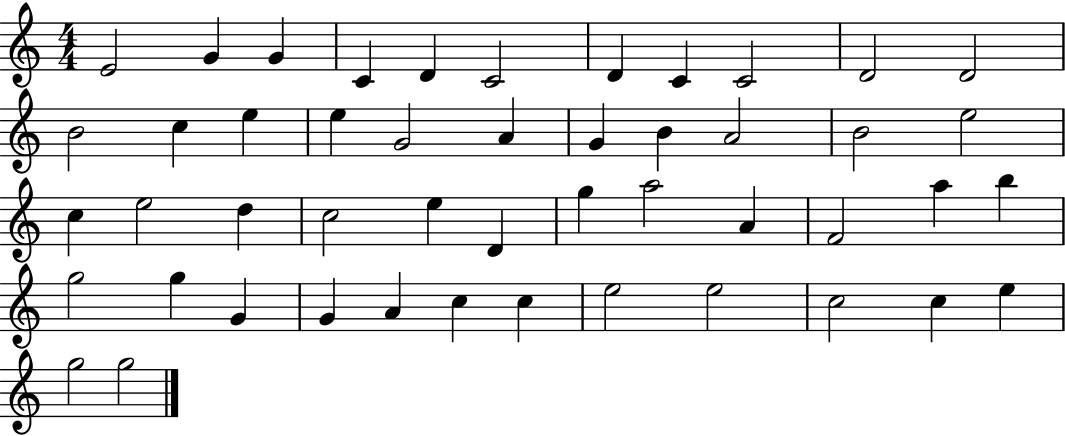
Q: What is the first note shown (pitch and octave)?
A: E4